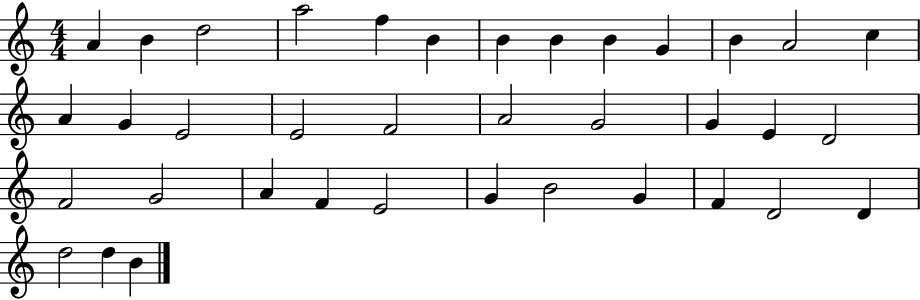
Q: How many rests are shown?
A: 0